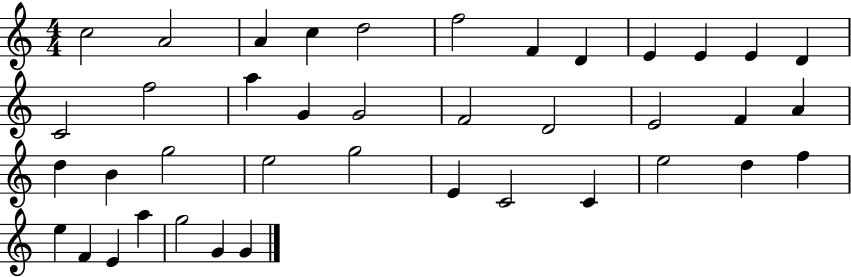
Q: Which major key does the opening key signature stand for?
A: C major